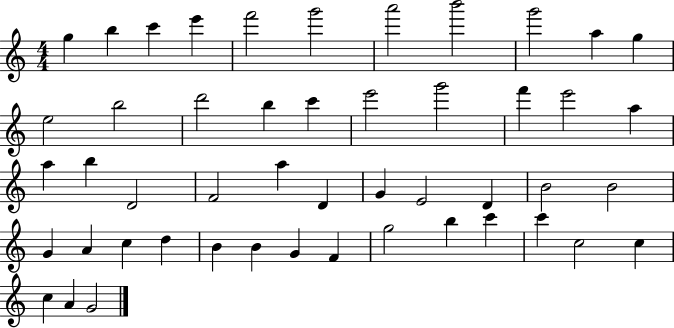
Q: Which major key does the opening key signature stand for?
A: C major